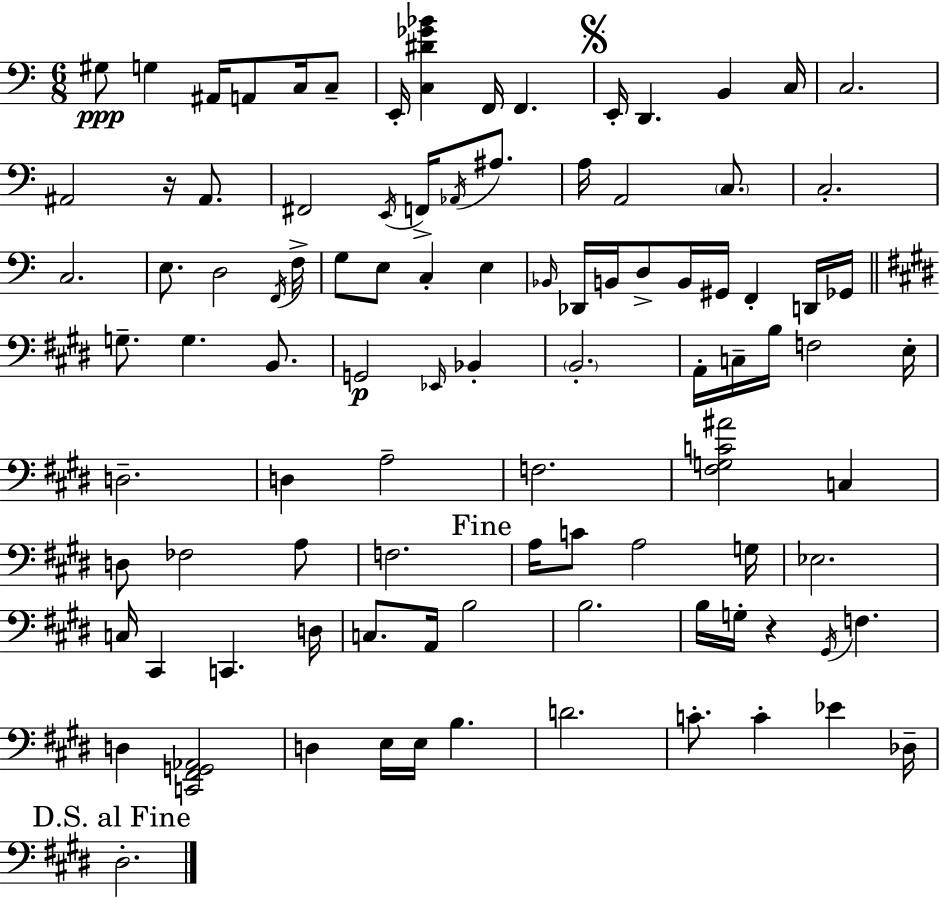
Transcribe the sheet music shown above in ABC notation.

X:1
T:
M:6/8
L:1/8
K:Am clef=bass
!ppp!^G, =G,2 ^A,,/2 =A,, C,/2 !tenuto!C, | .E,,/2 [C,^D_G_B]2 F,,/2 F,,3 !segno!| .E,,/2 D,,3 B,,2 C,/2 | C,6 |
^A,,4 z/2 ^A,,3/2 | ^F,,4 {/E,,/2} !accent!=F,,/2 {/_A,,/2} ^A,3/2 | A,/2 A,,4 C,3/2 | .C,6 |
C,6 | E,3/2 D,4 {/F,,/2} !accent!F,/2 | G, E, .C,2 E,2 | {_B,,/2} _D,,/2 =B,,/2 !accent!=D, =B,,/2 ^G,,/2 .F,,2 =D,,/2 _G,,/2 ||
K:E clef=bass
!tenuto!=G,3/2 =G,3 B,,3/2 | !p!=G,,4 {_E,,/2} ._B,,2 | .B,,6 | .A,,/2 !tenuto!=C,/2 B,/2 =F,4 .E,/2 |
!tenuto!=D,6 | =D,2 !tenuto!A,4 | =F,6 | [F,=G,=C^A]4 =C,2 |
=D, _F,4 A, | =F,6 "^Fine"| A,/2 =C A,4 =G,/2 | _E,6 |
=C,/2 ^C,,2 =C,,3 =D,/2 | =C,3/2 A,,/2 B,4 | B,6 | B,/2 .=G,/2 z2 {/^G,,/2} =F,3 |
=D,2 [=C,,F,,=G,,_A,,]4 | =D,2 E,/2 E,/2 B,3 | =D6 | .=C3/2 .=C2 _E2 !tenuto!_D,/2 |
.D,6 "^D.S. al Fine"|]